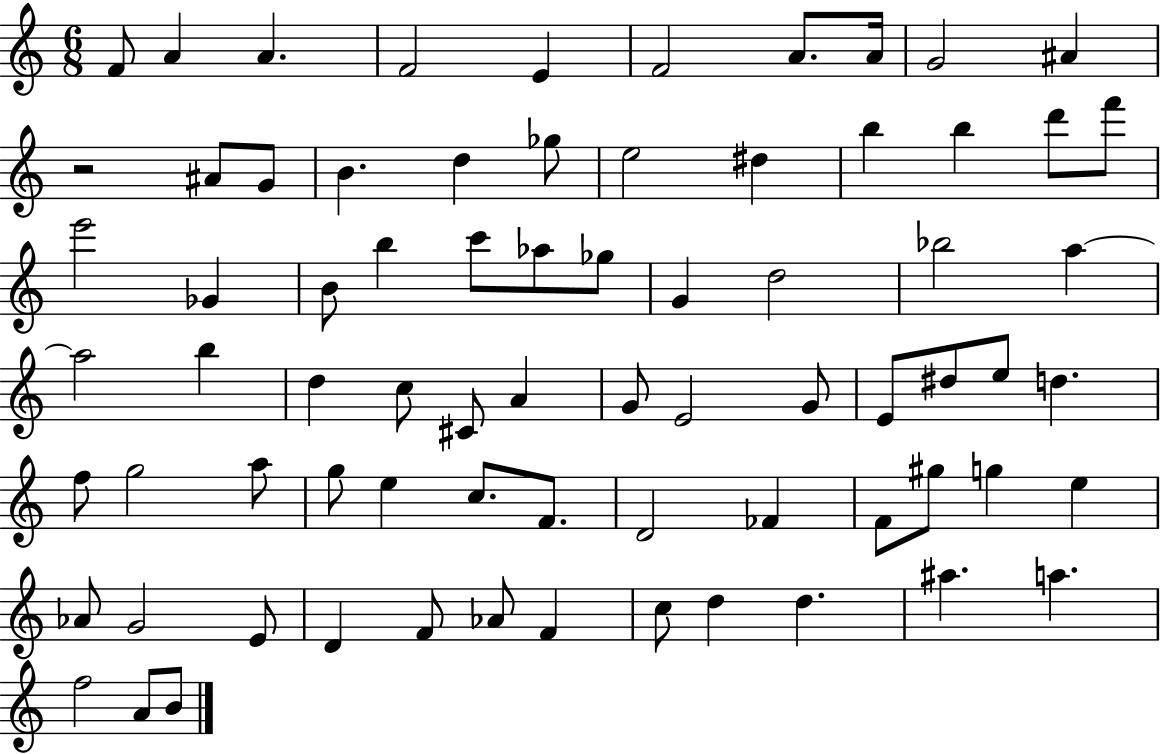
F4/e A4/q A4/q. F4/h E4/q F4/h A4/e. A4/s G4/h A#4/q R/h A#4/e G4/e B4/q. D5/q Gb5/e E5/h D#5/q B5/q B5/q D6/e F6/e E6/h Gb4/q B4/e B5/q C6/e Ab5/e Gb5/e G4/q D5/h Bb5/h A5/q A5/h B5/q D5/q C5/e C#4/e A4/q G4/e E4/h G4/e E4/e D#5/e E5/e D5/q. F5/e G5/h A5/e G5/e E5/q C5/e. F4/e. D4/h Fb4/q F4/e G#5/e G5/q E5/q Ab4/e G4/h E4/e D4/q F4/e Ab4/e F4/q C5/e D5/q D5/q. A#5/q. A5/q. F5/h A4/e B4/e